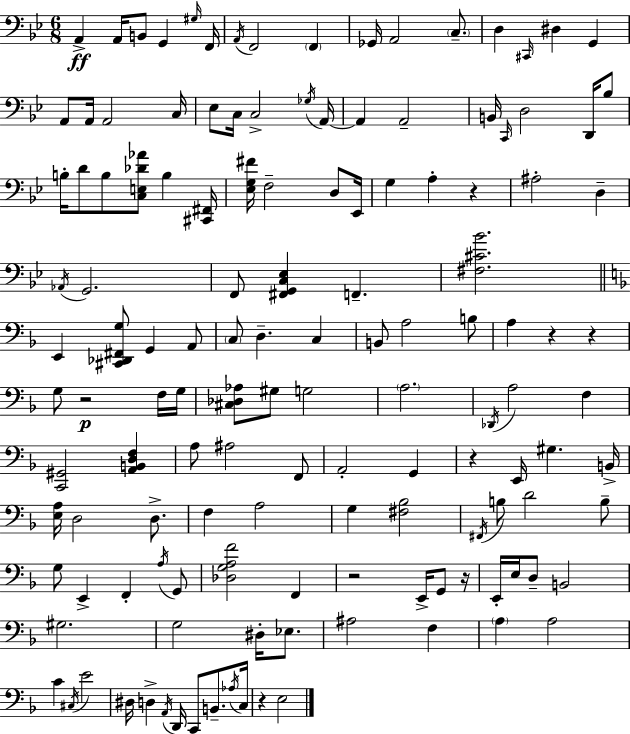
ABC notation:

X:1
T:
M:6/8
L:1/8
K:Gm clef=bass
!ff!!accent!A,,2 A,,/2 =B,, G,,2 {^G,/2} F,,/2 | {/A,,/2} F,,4 F,,2 | _G,,/2 A,,4 !tenuto!C,3/2 | D,2 {^C,,/2} ^D,2 G,,2 |
A,, A,,/2 A,,4 C,/2 | E, C,/2 !accent!C,4 {/_G,/2} A,,/2- | A,,2 !tenuto!A,,4 | =B,,/2 {C,,/2} D,4 D,,/2 _B, |
.=B,/2 D =B, [C,=E,_D_A] =B,2 [^C,,^F,,]/2 | [E,G,^F]/2 !tenuto!=F,4 D, E,,/2 | G,2 .A,2 z2 | .^A,4 !tenuto!D,2 |
{/_A,,/2} G,,6 | F,, [^F,,G,,C,E,]2 !tenuto!=F,,3 | [^F,^CB]6 ||
K:Dm clef=bass
E,,2 [^C,,_D,,^F,,G,] G,,2 A,, | C, !tenuto!D,3 C,2 | =B,, A,4 =B, | A,2 z2 z2 |
G, !p!z4 F,/2 G,/2 | [^C,_D,_A,] ^G, =G,4 | A,6 | {/_D,,/2} A,4 F,2 |
[C,,^G,,]4 [A,,=B,,D,F,]2 | A, ^A,4 F,, | .A,,4 G,,2 | z2 E,,/2 ^G,3 !accent!=B,,/2 |
[E,A,]/2 D,4 !accent!D,3/2 | F,2 A,4 | G,2 [^F,B,]4 | {/^F,,/2} =B, D4 !tenuto!=B, |
G, !accent!E,,2 .F,,2 {/A,/2} G,, | [_D,G,A,F]4 F,,2 | z4 !accent!E,,/2 G,, z/2 | .E,,/2 E,/2 !tenuto!D, =B,,4 |
^G,6 | G,4 .^D,/2 _E,3/2 | ^A,4 F,2 | A,2 A,4 |
C2 {/^C,/2} E4 | ^D,/2 !accent!=D,2 {/A,,/2} =D,,/2 C,, !tenuto!=B,,3/2 {/_A,/2} C,/2 | z2 E,4 |]